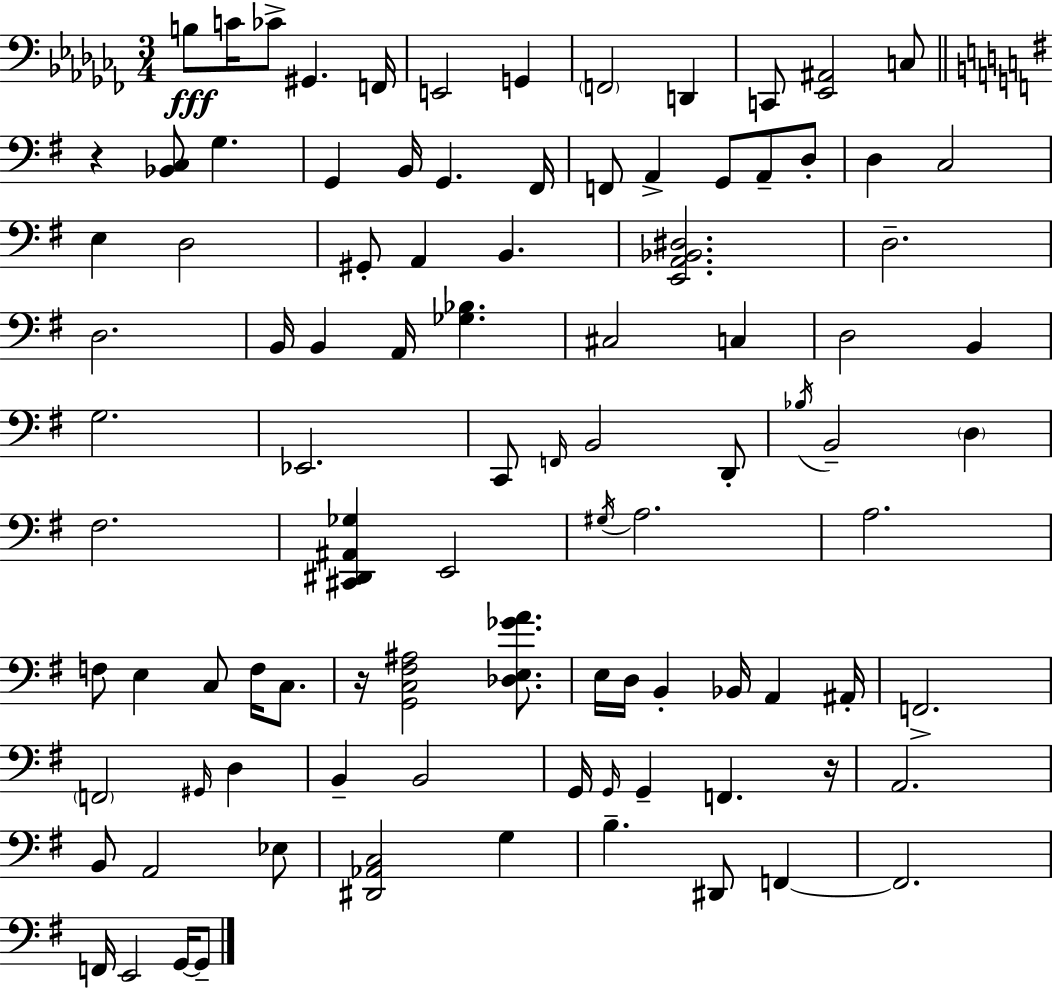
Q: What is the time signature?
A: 3/4